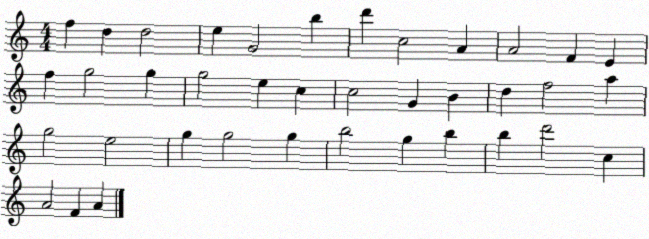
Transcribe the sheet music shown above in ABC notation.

X:1
T:
M:4/4
L:1/8
K:C
f2 d2 d4 | e2 G4 b2 | d'2 c4 A2 | A4 F2 E2 |
f2 g4 g2 | g4 e2 c2 | c4 G2 B2 | d2 f4 a2 |
g4 e4 | g2 g4 g2 | b4 g2 b2 | b2 d'4 c2 |
A4 F2 A2 |]